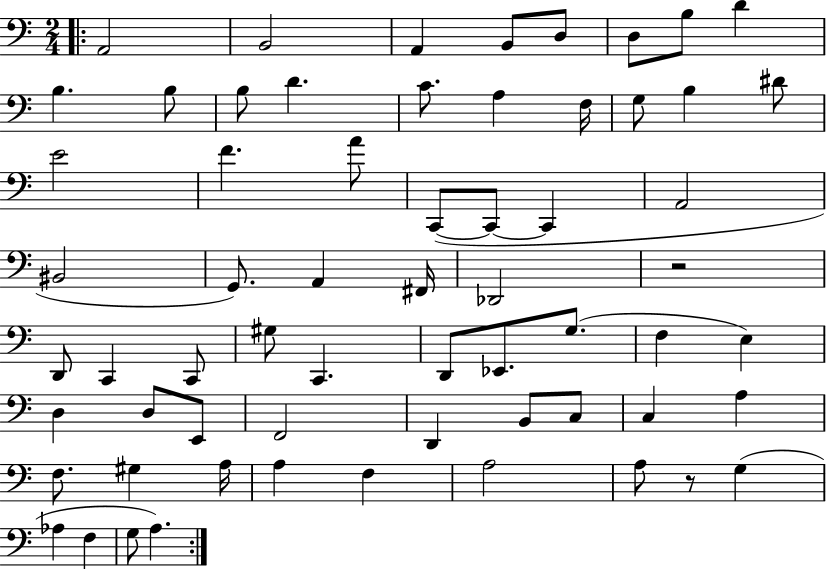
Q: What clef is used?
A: bass